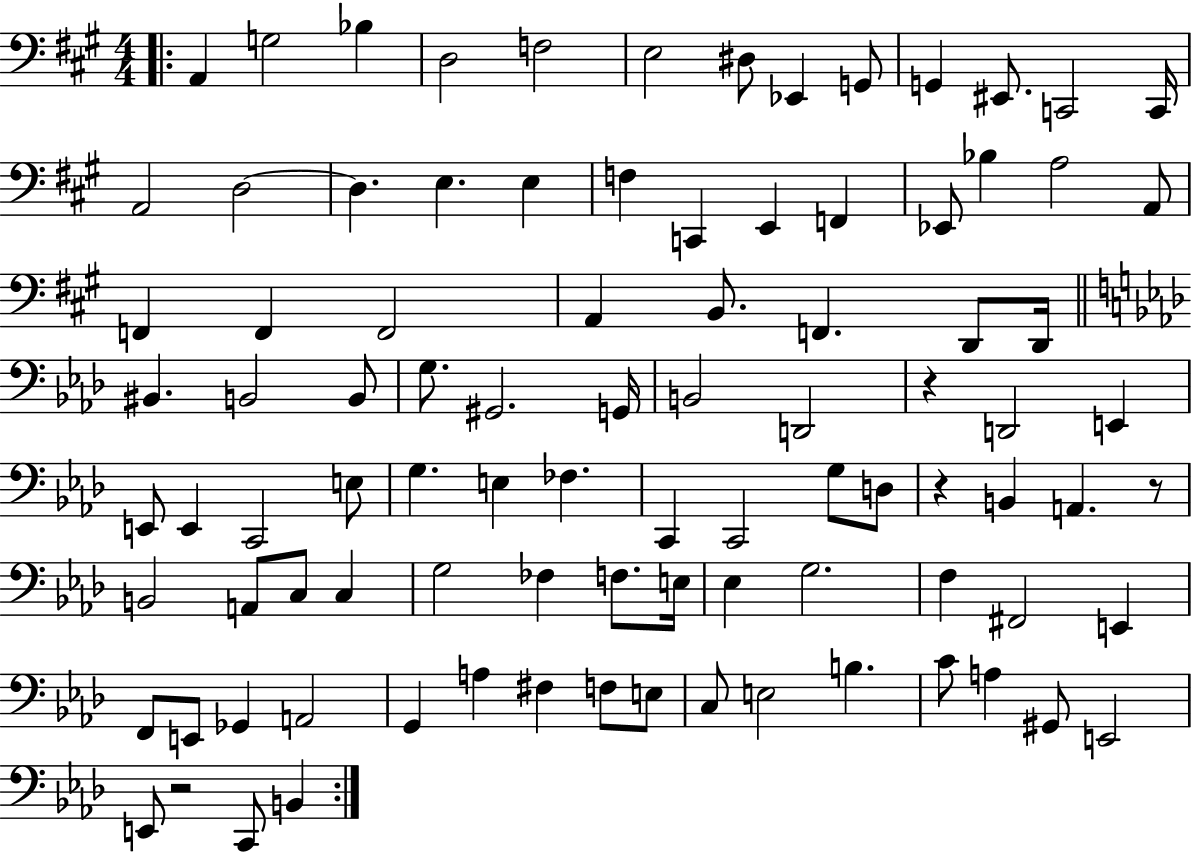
A2/q G3/h Bb3/q D3/h F3/h E3/h D#3/e Eb2/q G2/e G2/q E#2/e. C2/h C2/s A2/h D3/h D3/q. E3/q. E3/q F3/q C2/q E2/q F2/q Eb2/e Bb3/q A3/h A2/e F2/q F2/q F2/h A2/q B2/e. F2/q. D2/e D2/s B#2/q. B2/h B2/e G3/e. G#2/h. G2/s B2/h D2/h R/q D2/h E2/q E2/e E2/q C2/h E3/e G3/q. E3/q Fb3/q. C2/q C2/h G3/e D3/e R/q B2/q A2/q. R/e B2/h A2/e C3/e C3/q G3/h Fb3/q F3/e. E3/s Eb3/q G3/h. F3/q F#2/h E2/q F2/e E2/e Gb2/q A2/h G2/q A3/q F#3/q F3/e E3/e C3/e E3/h B3/q. C4/e A3/q G#2/e E2/h E2/e R/h C2/e B2/q